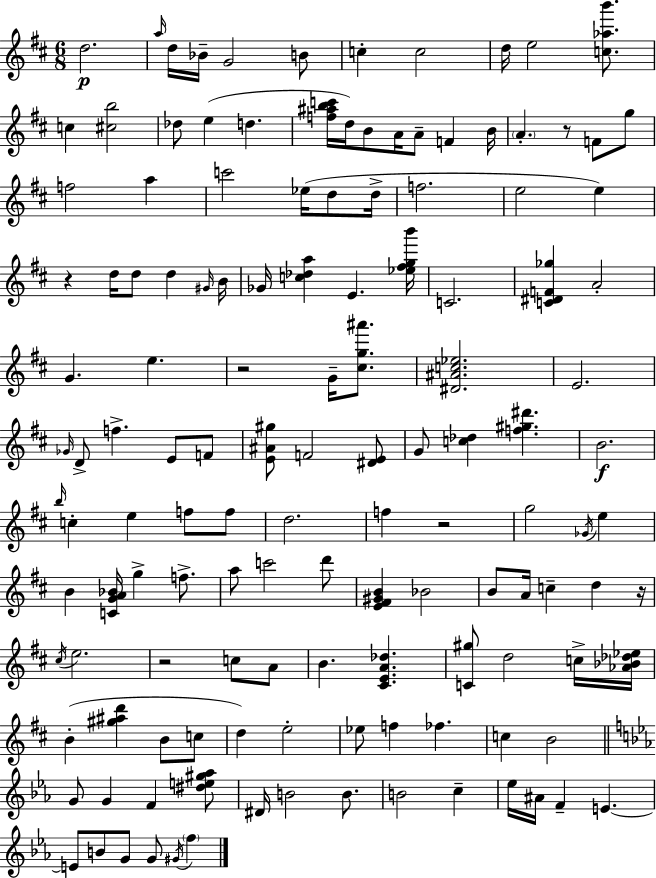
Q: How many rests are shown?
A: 6